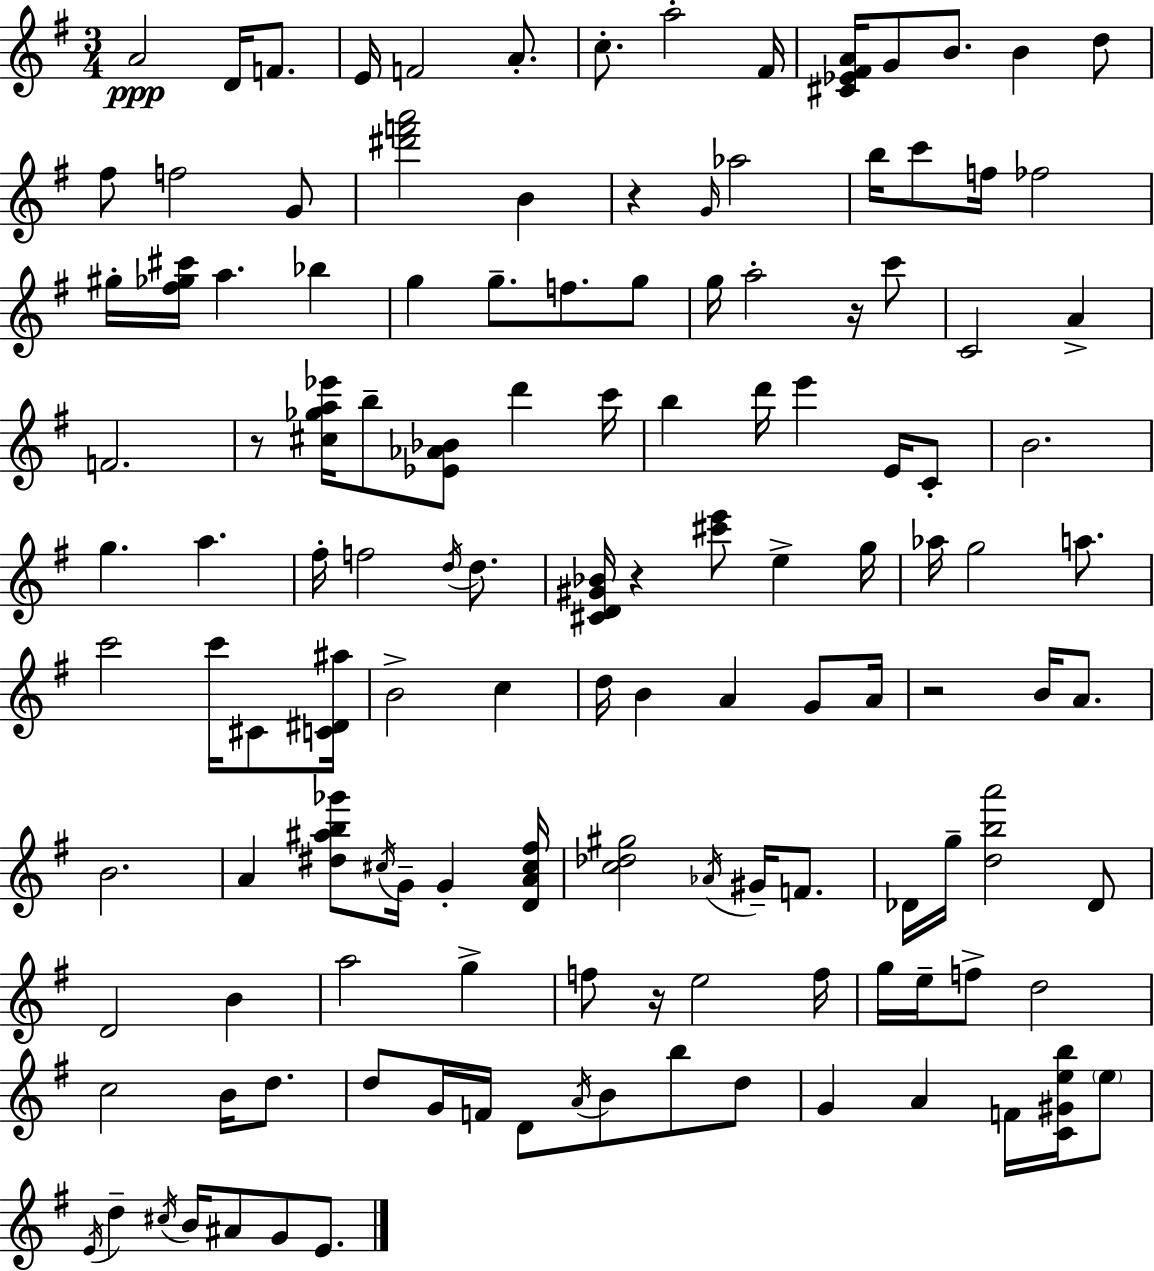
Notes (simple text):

A4/h D4/s F4/e. E4/s F4/h A4/e. C5/e. A5/h F#4/s [C#4,Eb4,F#4,A4]/s G4/e B4/e. B4/q D5/e F#5/e F5/h G4/e [D#6,F6,A6]/h B4/q R/q {G4/s} Ab5/h B5/s C6/e F5/s Fb5/h G#5/s [F#5,Gb5,C#6]/s A5/q. Bb5/q G5/q G5/e. F5/e. G5/e G5/s A5/h R/s C6/e C4/h A4/q F4/h. R/e [C#5,Gb5,A5,Eb6]/s B5/e [Eb4,Ab4,Bb4]/e D6/q C6/s B5/q D6/s E6/q E4/s C4/e B4/h. G5/q. A5/q. F#5/s F5/h {D5/s} D5/e. [C#4,D4,G#4,Bb4]/s R/q [C#6,E6]/e E5/q G5/s Ab5/s G5/h A5/e. C6/h C6/s C#4/e [C4,D#4,A#5]/s B4/h C5/q D5/s B4/q A4/q G4/e A4/s R/h B4/s A4/e. B4/h. A4/q [D#5,A#5,B5,Gb6]/e {C#5/s} G4/s G4/q [D4,A4,C#5,F#5]/s [C5,Db5,G#5]/h {Ab4/s} G#4/s F4/e. Db4/s G5/s [D5,B5,A6]/h Db4/e D4/h B4/q A5/h G5/q F5/e R/s E5/h F5/s G5/s E5/s F5/e D5/h C5/h B4/s D5/e. D5/e G4/s F4/s D4/e {A4/s} B4/e B5/e D5/e G4/q A4/q F4/s [C4,G#4,E5,B5]/s E5/e {E4/s} D5/q {C#5/s} B4/s A#4/e G4/e E4/e.